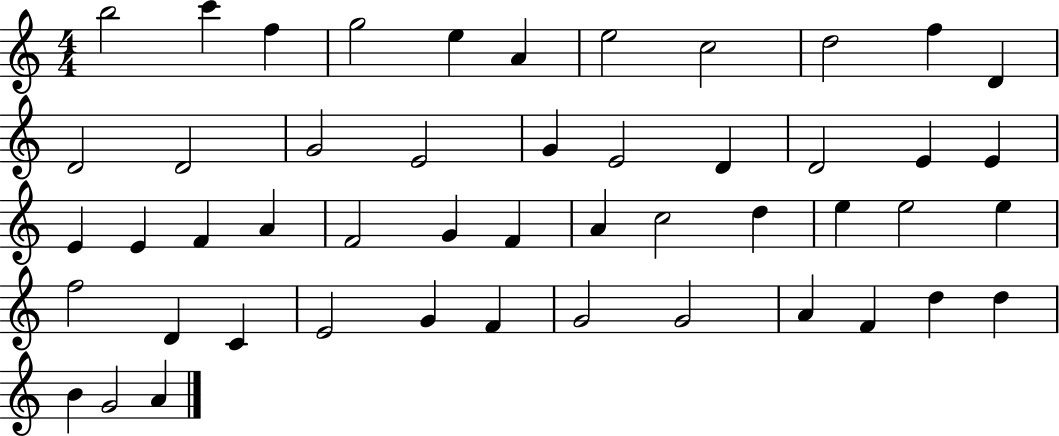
B5/h C6/q F5/q G5/h E5/q A4/q E5/h C5/h D5/h F5/q D4/q D4/h D4/h G4/h E4/h G4/q E4/h D4/q D4/h E4/q E4/q E4/q E4/q F4/q A4/q F4/h G4/q F4/q A4/q C5/h D5/q E5/q E5/h E5/q F5/h D4/q C4/q E4/h G4/q F4/q G4/h G4/h A4/q F4/q D5/q D5/q B4/q G4/h A4/q